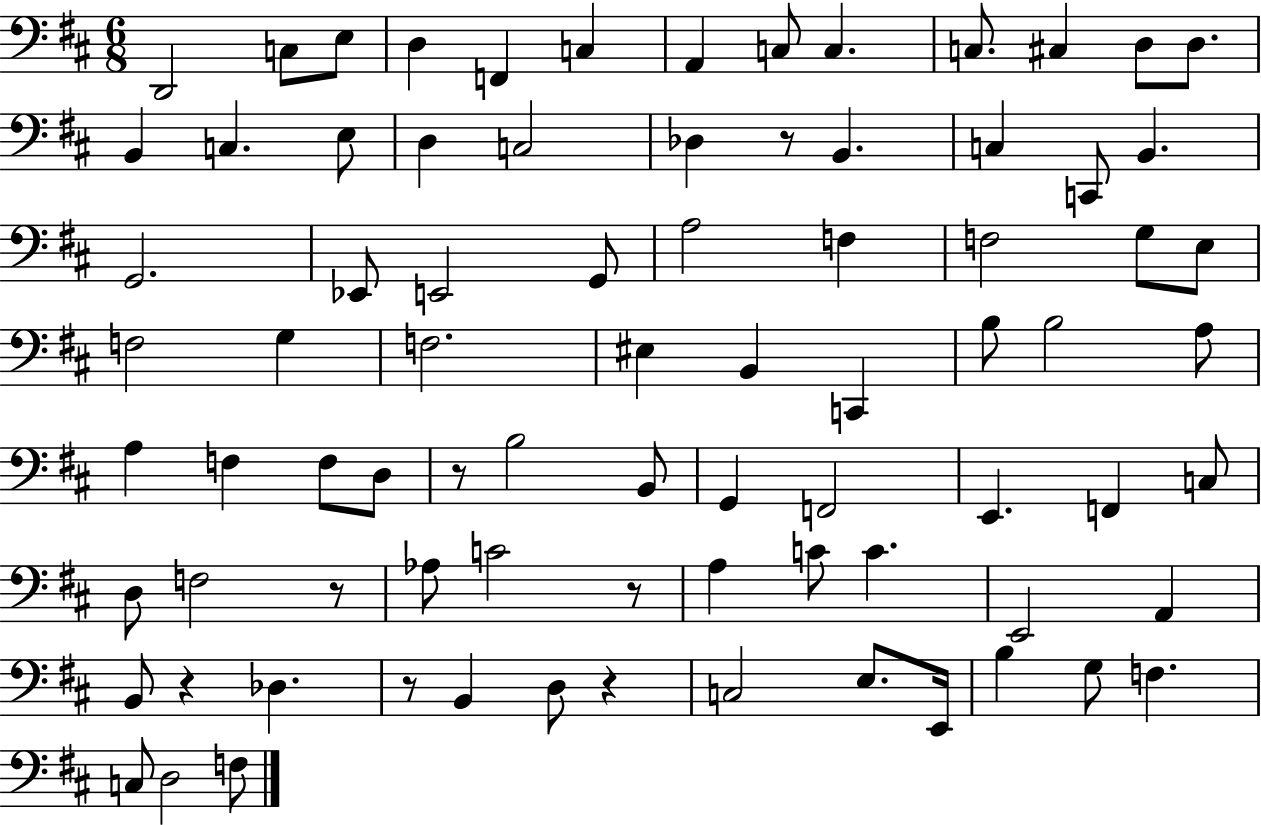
X:1
T:
M:6/8
L:1/8
K:D clef=bass
D,,4 =C, E, | D,2 =F,,2 =C,2 | A,,2 =C, =C,3 | =C,3/2 ^C,2 D, D,3/2 |
B,,2 =C,3 E, | D,2 =C,4 | _D,2 z B,,3 | =C,2 =C,, B,,3 |
G,,6 | _E,, =E,,4 G,, | A,4 =F,2 | =F,4 G, E, |
=F,4 G,2 | =F,6 | ^E,2 B,,2 =C,,2 | B, B,4 A, |
A,2 =F,2 =F, D, | z B,4 B,, | G,,2 =F,,4 | E,,3 =F,,2 =C, |
D, =F,4 z | _A, =C4 z | A,2 =C =C3 | E,,4 A,,2 |
B,, z2 _D,3 | z B,,2 D, z2 | =C,4 E,3/2 E,,/2 | B,2 G, =F,3 |
=C, D,4 =F, |]